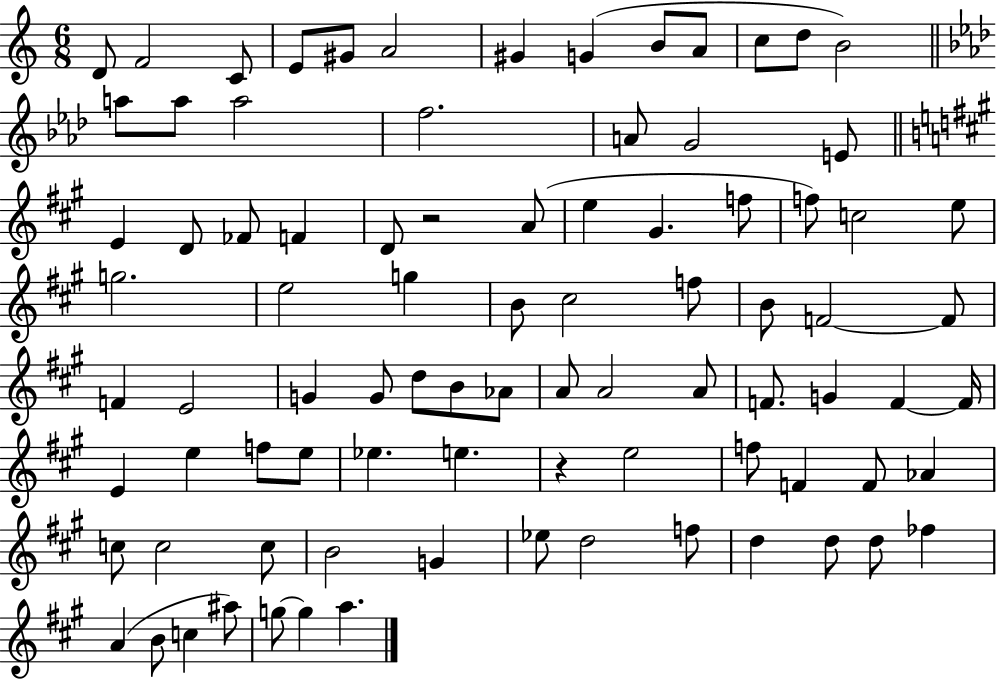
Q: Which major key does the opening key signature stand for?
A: C major